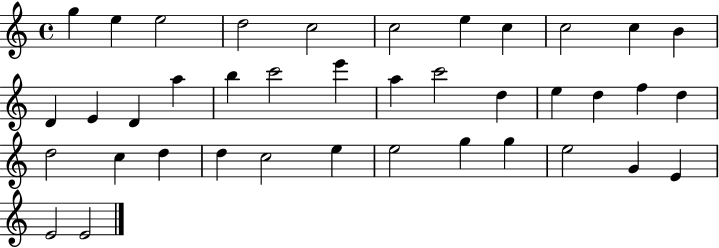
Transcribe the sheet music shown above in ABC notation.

X:1
T:
M:C
L:1/8
K:C
g2 e2 e4 | d4 c4 | c4 e2 c2 | c4 c2 B2 |
D2 E2 D2 a2 | b2 c'4 e'2 | a2 c'4 d2 | e2 d2 f2 d2 |
d4 c2 d2 | d2 c4 e2 | e4 g2 g2 | e4 G2 E2 |
E4 E4 |]